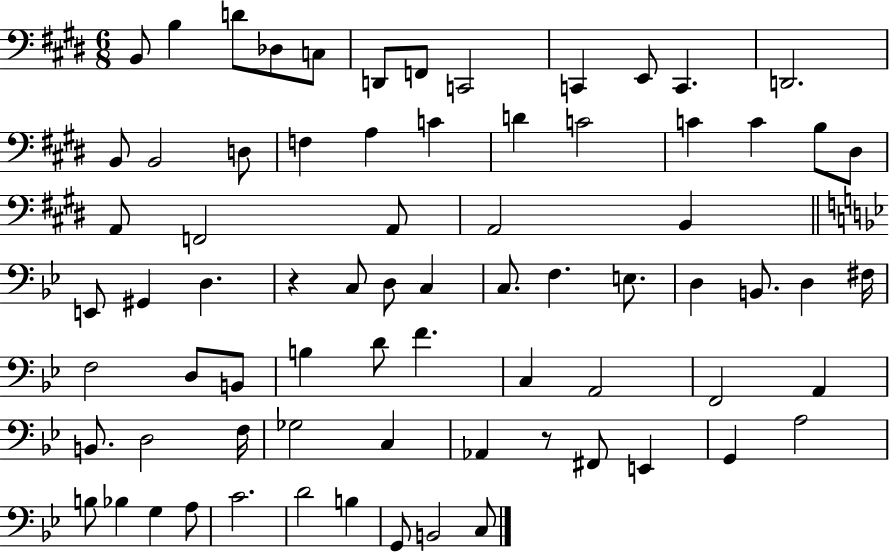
B2/e B3/q D4/e Db3/e C3/e D2/e F2/e C2/h C2/q E2/e C2/q. D2/h. B2/e B2/h D3/e F3/q A3/q C4/q D4/q C4/h C4/q C4/q B3/e D#3/e A2/e F2/h A2/e A2/h B2/q E2/e G#2/q D3/q. R/q C3/e D3/e C3/q C3/e. F3/q. E3/e. D3/q B2/e. D3/q F#3/s F3/h D3/e B2/e B3/q D4/e F4/q. C3/q A2/h F2/h A2/q B2/e. D3/h F3/s Gb3/h C3/q Ab2/q R/e F#2/e E2/q G2/q A3/h B3/e Bb3/q G3/q A3/e C4/h. D4/h B3/q G2/e B2/h C3/e